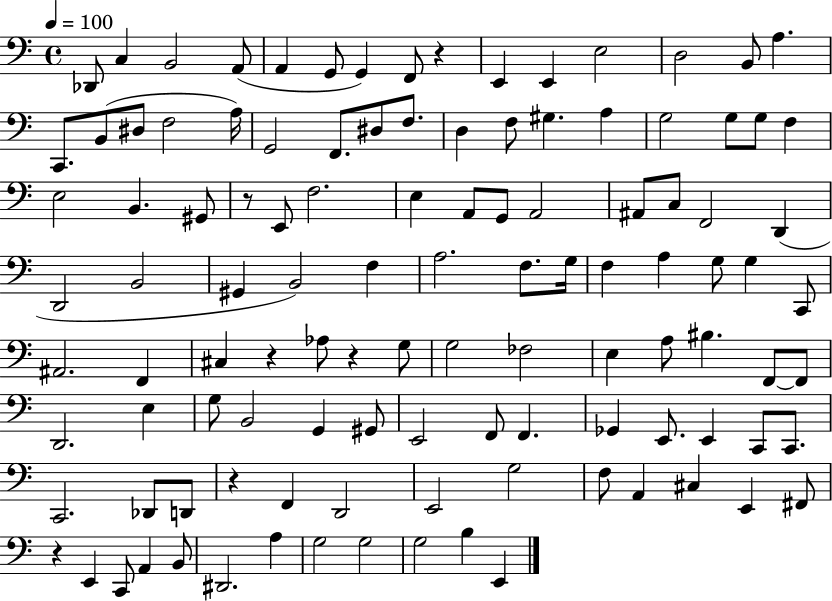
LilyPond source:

{
  \clef bass
  \time 4/4
  \defaultTimeSignature
  \key c \major
  \tempo 4 = 100
  des,8 c4 b,2 a,8( | a,4 g,8 g,4) f,8 r4 | e,4 e,4 e2 | d2 b,8 a4. | \break c,8. b,8( dis8 f2 a16) | g,2 f,8. dis8 f8. | d4 f8 gis4. a4 | g2 g8 g8 f4 | \break e2 b,4. gis,8 | r8 e,8 f2. | e4 a,8 g,8 a,2 | ais,8 c8 f,2 d,4( | \break d,2 b,2 | gis,4 b,2) f4 | a2. f8. g16 | f4 a4 g8 g4 c,8 | \break ais,2. f,4 | cis4 r4 aes8 r4 g8 | g2 fes2 | e4 a8 bis4. f,8~ f,8 | \break d,2. e4 | g8 b,2 g,4 gis,8 | e,2 f,8 f,4. | ges,4 e,8. e,4 c,8 c,8. | \break c,2. des,8 d,8 | r4 f,4 d,2 | e,2 g2 | f8 a,4 cis4 e,4 fis,8 | \break r4 e,4 c,8 a,4 b,8 | dis,2. a4 | g2 g2 | g2 b4 e,4 | \break \bar "|."
}